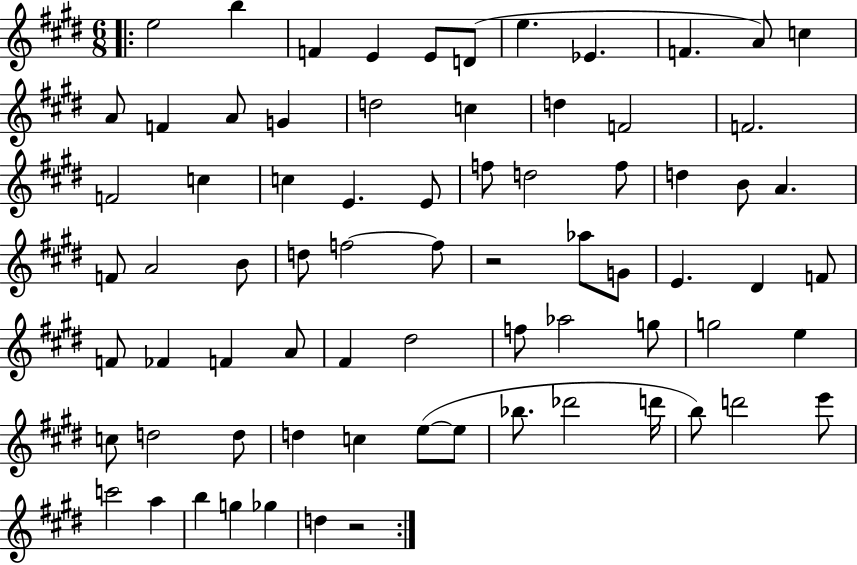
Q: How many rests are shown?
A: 2